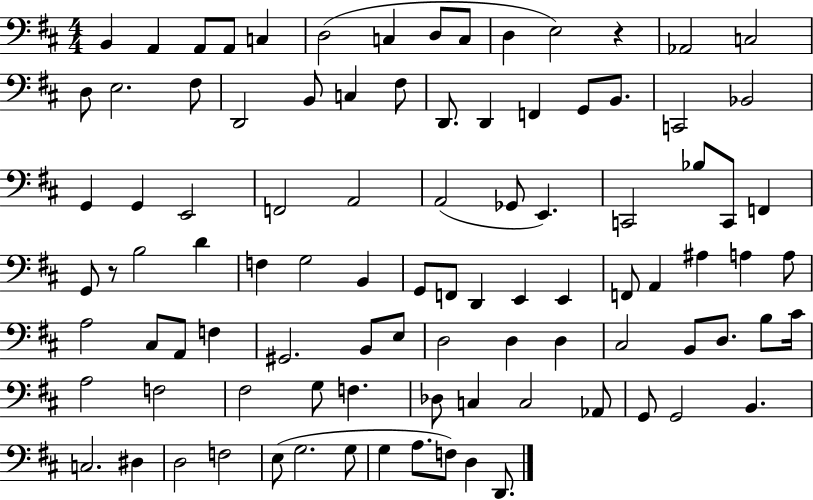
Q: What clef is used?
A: bass